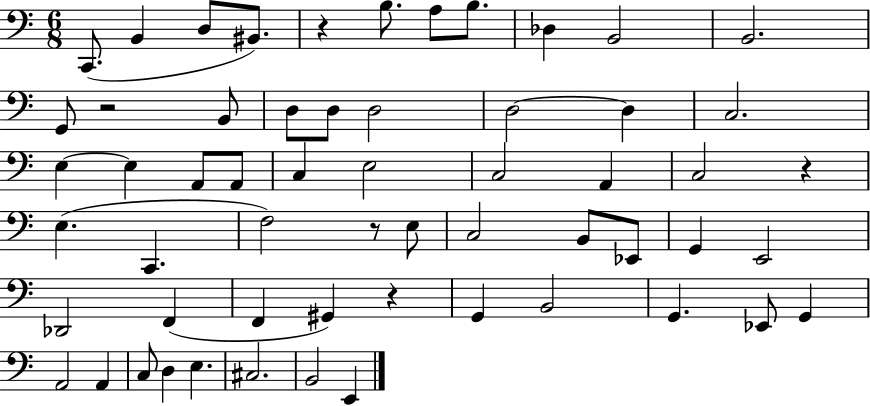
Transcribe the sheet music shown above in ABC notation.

X:1
T:
M:6/8
L:1/8
K:C clef=bass
(C,,3/2 B,,2 D, ^B,,3/2) | z2 B,3/2 A, B,3/2 | _D,2 B,,4 | B,,6 |
G,, z4 B,, | D, D, D,4 | D,4- D,2 | C,6 |
E,2- E,2 A,, A,, | C,2 E,4 | C,4 A,,2 | C,4 z2 |
(E,3 C,,3 | F,4) z E, | C,4 B,, _E,, | G,,2 E,,4 |
_D,,4 (F,,2 | F,,2 ^G,,2) z2 | G,,2 B,,4 | G,,3 _E,, G,,2 |
A,,4 A,,2 | C, D,2 E,3 | ^C,6 | B,,4 E,,2 |]